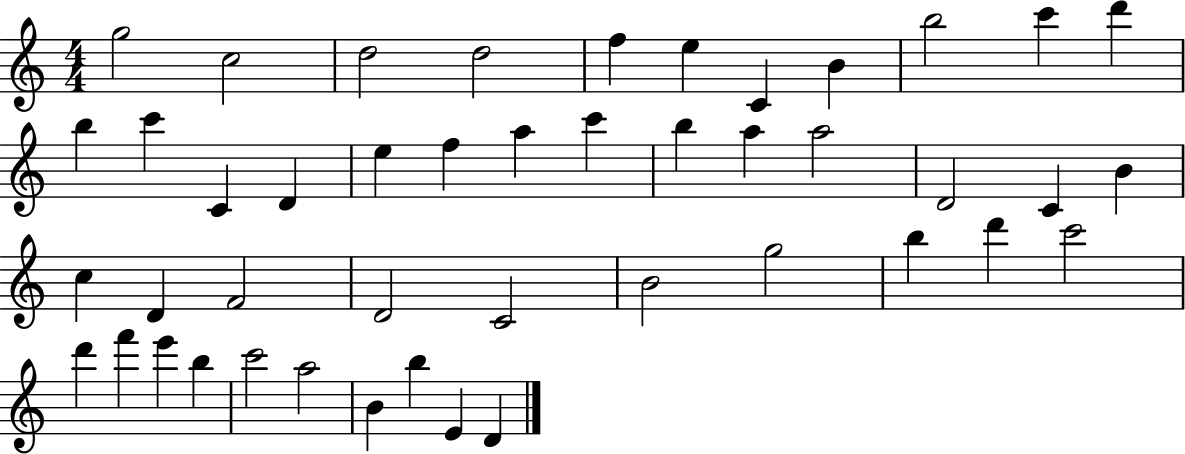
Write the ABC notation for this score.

X:1
T:
M:4/4
L:1/8
K:C
g4 c4 | d4 d4 | f2 e2 C2 B2 | b4 c'2 d'2 |
b2 c'2 C2 D2 | e2 f2 a2 c'2 | b2 a2 a4 | D4 C2 B2 |
c2 D2 F4 | D4 C4 | B4 g4 | b2 d'2 c'4 |
d'2 f'2 e'2 b2 | c'4 a4 | B2 b2 E2 D2 |]